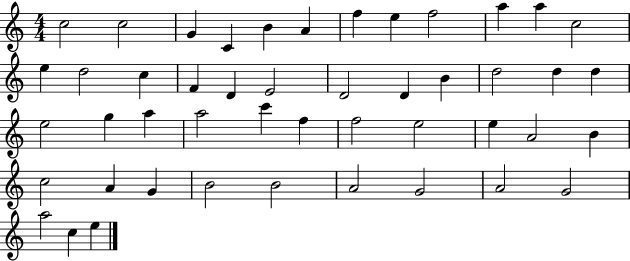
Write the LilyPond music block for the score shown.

{
  \clef treble
  \numericTimeSignature
  \time 4/4
  \key c \major
  c''2 c''2 | g'4 c'4 b'4 a'4 | f''4 e''4 f''2 | a''4 a''4 c''2 | \break e''4 d''2 c''4 | f'4 d'4 e'2 | d'2 d'4 b'4 | d''2 d''4 d''4 | \break e''2 g''4 a''4 | a''2 c'''4 f''4 | f''2 e''2 | e''4 a'2 b'4 | \break c''2 a'4 g'4 | b'2 b'2 | a'2 g'2 | a'2 g'2 | \break a''2 c''4 e''4 | \bar "|."
}